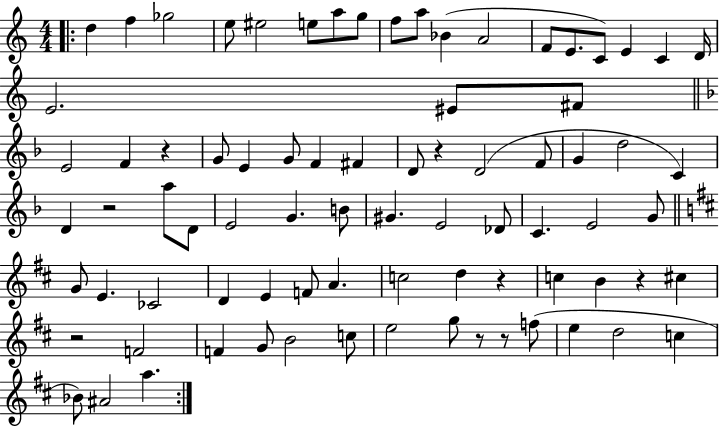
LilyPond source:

{
  \clef treble
  \numericTimeSignature
  \time 4/4
  \key c \major
  \repeat volta 2 { \bar ".|:" d''4 f''4 ges''2 | e''8 eis''2 e''8 a''8 g''8 | f''8 a''8 bes'4( a'2 | f'8 e'8. c'8) e'4 c'4 d'16 | \break e'2. eis'8 fis'8 | \bar "||" \break \key f \major e'2 f'4 r4 | g'8 e'4 g'8 f'4 fis'4 | d'8 r4 d'2( f'8 | g'4 d''2 c'4) | \break d'4 r2 a''8 d'8 | e'2 g'4. b'8 | gis'4. e'2 des'8 | c'4. e'2 g'8 | \break \bar "||" \break \key d \major g'8 e'4. ces'2 | d'4 e'4 f'8 a'4. | c''2 d''4 r4 | c''4 b'4 r4 cis''4 | \break r2 f'2 | f'4 g'8 b'2 c''8 | e''2 g''8 r8 r8 f''8( | e''4 d''2 c''4 | \break bes'8) ais'2 a''4. | }
}